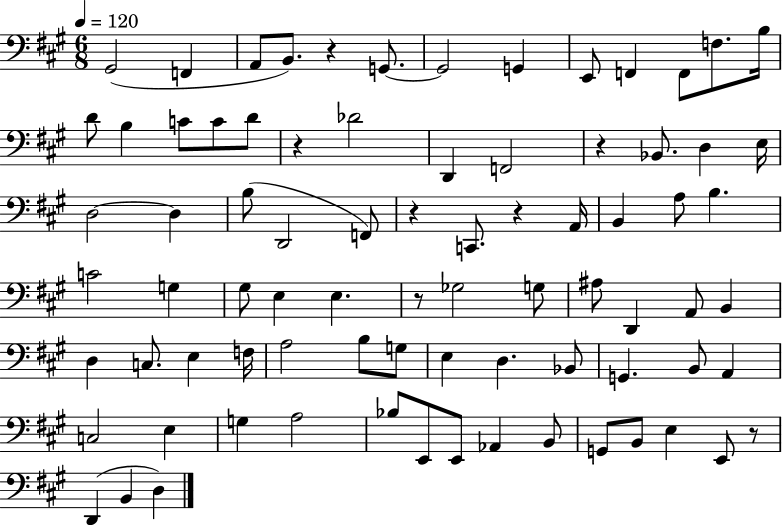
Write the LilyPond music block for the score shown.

{
  \clef bass
  \numericTimeSignature
  \time 6/8
  \key a \major
  \tempo 4 = 120
  gis,2( f,4 | a,8 b,8.) r4 g,8.~ | g,2 g,4 | e,8 f,4 f,8 f8. b16 | \break d'8 b4 c'8 c'8 d'8 | r4 des'2 | d,4 f,2 | r4 bes,8. d4 e16 | \break d2~ d4 | b8( d,2 f,8) | r4 c,8. r4 a,16 | b,4 a8 b4. | \break c'2 g4 | gis8 e4 e4. | r8 ges2 g8 | ais8 d,4 a,8 b,4 | \break d4 c8. e4 f16 | a2 b8 g8 | e4 d4. bes,8 | g,4. b,8 a,4 | \break c2 e4 | g4 a2 | bes8 e,8 e,8 aes,4 b,8 | g,8 b,8 e4 e,8 r8 | \break d,4( b,4 d4) | \bar "|."
}